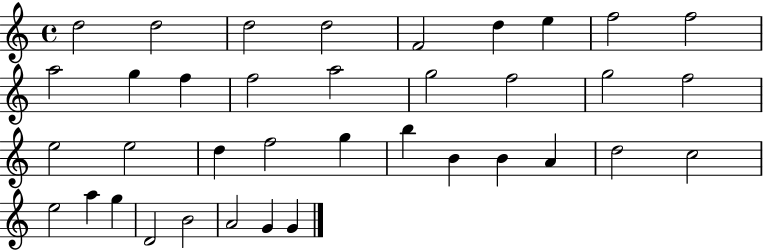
X:1
T:
M:C
L:1/8
K:C
d4 d4 | d4 d4 | F4 d2 e2 | f4 f4 |
a4 g2 f2 | f4 a4 | g4 f4 | g4 f4 |
e4 e4 | d2 f4 g2 | b2 B2 B2 A2 | d4 c4 |
e4 a2 g2 | D4 B4 | A4 G2 G2 |]